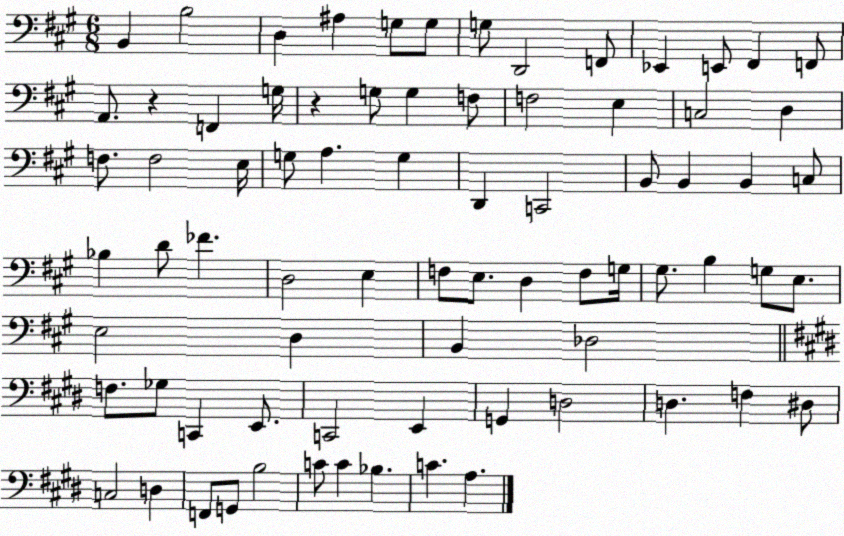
X:1
T:
M:6/8
L:1/8
K:A clef=bass
B,,2 B,4 | D,2 ^A,2 =G, =G, | =G, D,,4 =F,, | _E,,2 =E,, F,,2 =F,, |
A,,3/2 z2 =F,,2 =G,/2 | z2 =G, =G,2 =F, | =F,4 E,2 | =C,4 D,2 |
=F,3/2 =F,4 E,/2 | =G, A,3 =G,2 | D,,2 =C,,4 | B,, B,,2 B,,2 =C, |
_B,2 D _F3 | D,4 E,2 | =F, E,3/2 D,2 =F, =G,/2 | G,3/2 B,2 =G, E,3/2 |
E,4 D,2 | B,,2 _D,4 ||
K:E clef=bass
=F,3/2 _G, =C,,2 E,,3/2 | =C,,4 E,,2 | =G,,2 =D,4 | =D,3 =F,2 ^D, |
=C,4 =D,2 | =F,, =G,, B,4 | =C =C2 _B,3 | =C3 A,3 |]